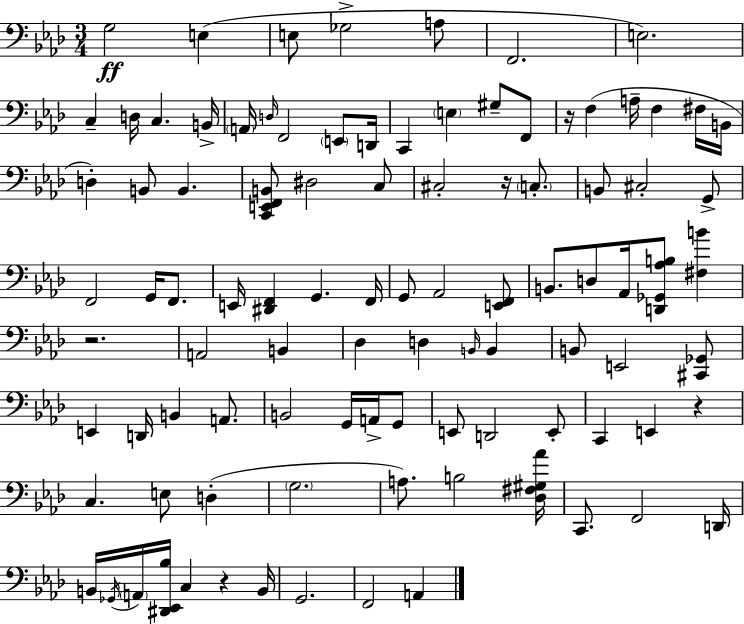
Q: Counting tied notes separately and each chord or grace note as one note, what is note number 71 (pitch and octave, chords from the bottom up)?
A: E2